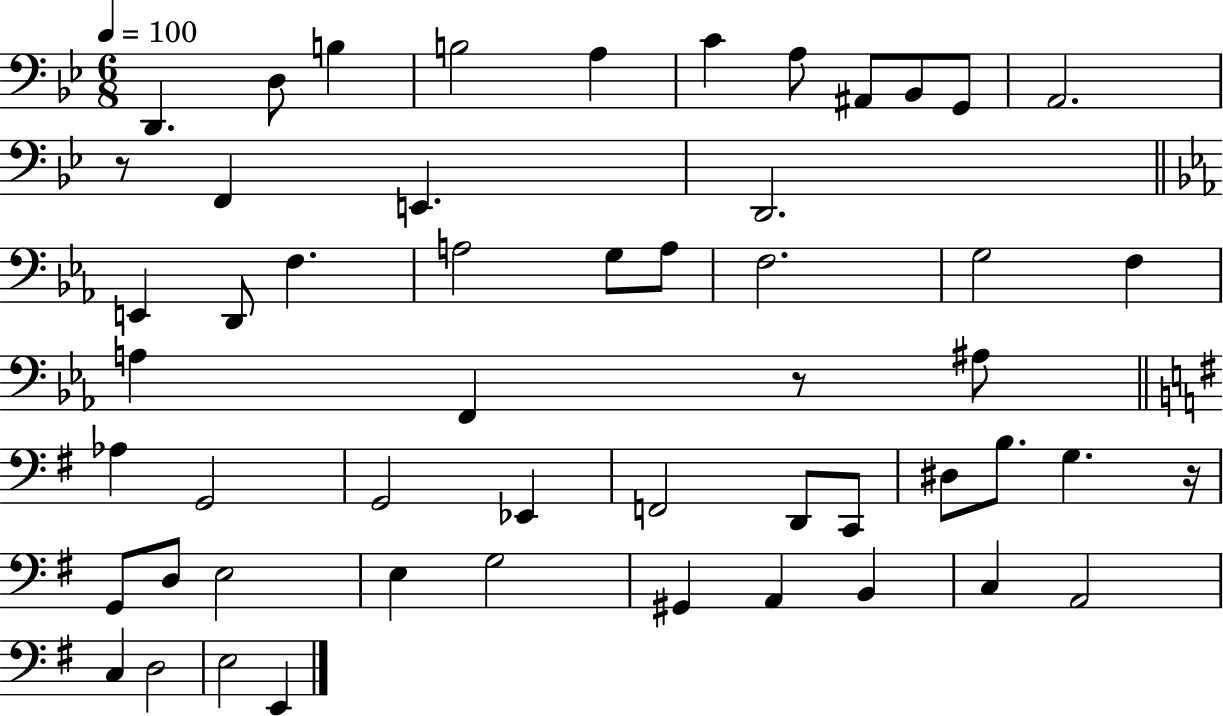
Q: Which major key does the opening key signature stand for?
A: Bb major